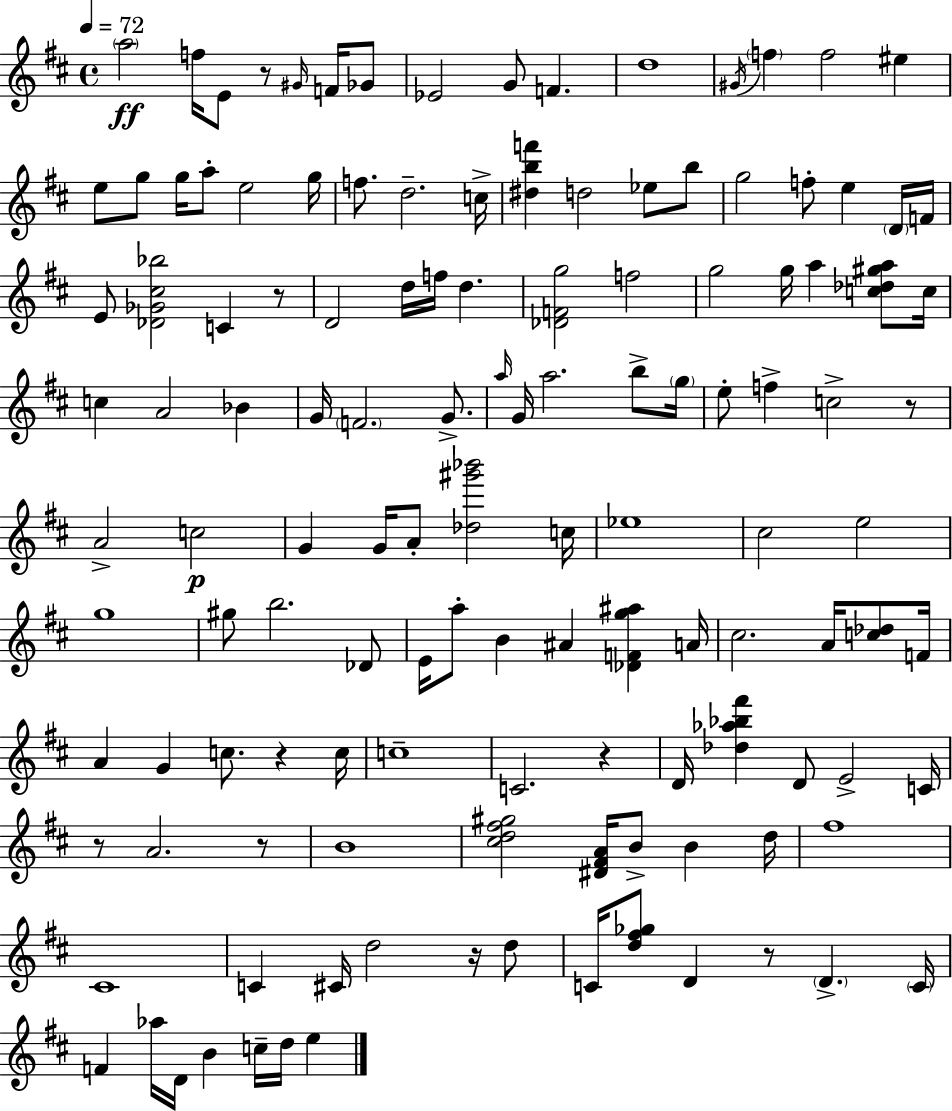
A5/h F5/s E4/e R/e {G#4/s} F4/s Gb4/e Eb4/h G4/e F4/q. D5/w {G#4/s} F5/q F5/h E#5/q E5/e G5/e G5/s A5/e E5/h G5/s F5/e. D5/h. C5/s [D#5,B5,F6]/q D5/h Eb5/e B5/e G5/h F5/e E5/q D4/s F4/s E4/e [Db4,Gb4,C#5,Bb5]/h C4/q R/e D4/h D5/s F5/s D5/q. [Db4,F4,G5]/h F5/h G5/h G5/s A5/q [C5,Db5,G#5,A5]/e C5/s C5/q A4/h Bb4/q G4/s F4/h. G4/e. {A5/s} G4/s A5/h. B5/e G5/s E5/e F5/q C5/h R/e A4/h C5/h G4/q G4/s A4/e [Db5,G#6,Bb6]/h C5/s Eb5/w C#5/h E5/h G5/w G#5/e B5/h. Db4/e E4/s A5/e B4/q A#4/q [Db4,F4,G5,A#5]/q A4/s C#5/h. A4/s [C5,Db5]/e F4/s A4/q G4/q C5/e. R/q C5/s C5/w C4/h. R/q D4/s [Db5,Ab5,Bb5,F#6]/q D4/e E4/h C4/s R/e A4/h. R/e B4/w [C#5,D5,F#5,G#5]/h [D#4,F#4,A4]/s B4/e B4/q D5/s F#5/w C#4/w C4/q C#4/s D5/h R/s D5/e C4/s [D5,F#5,Gb5]/e D4/q R/e D4/q. C4/s F4/q Ab5/s D4/s B4/q C5/s D5/s E5/q